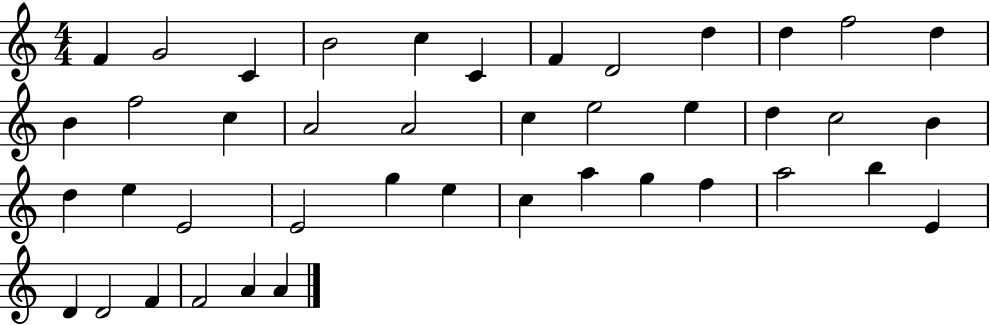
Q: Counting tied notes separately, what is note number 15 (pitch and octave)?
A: C5